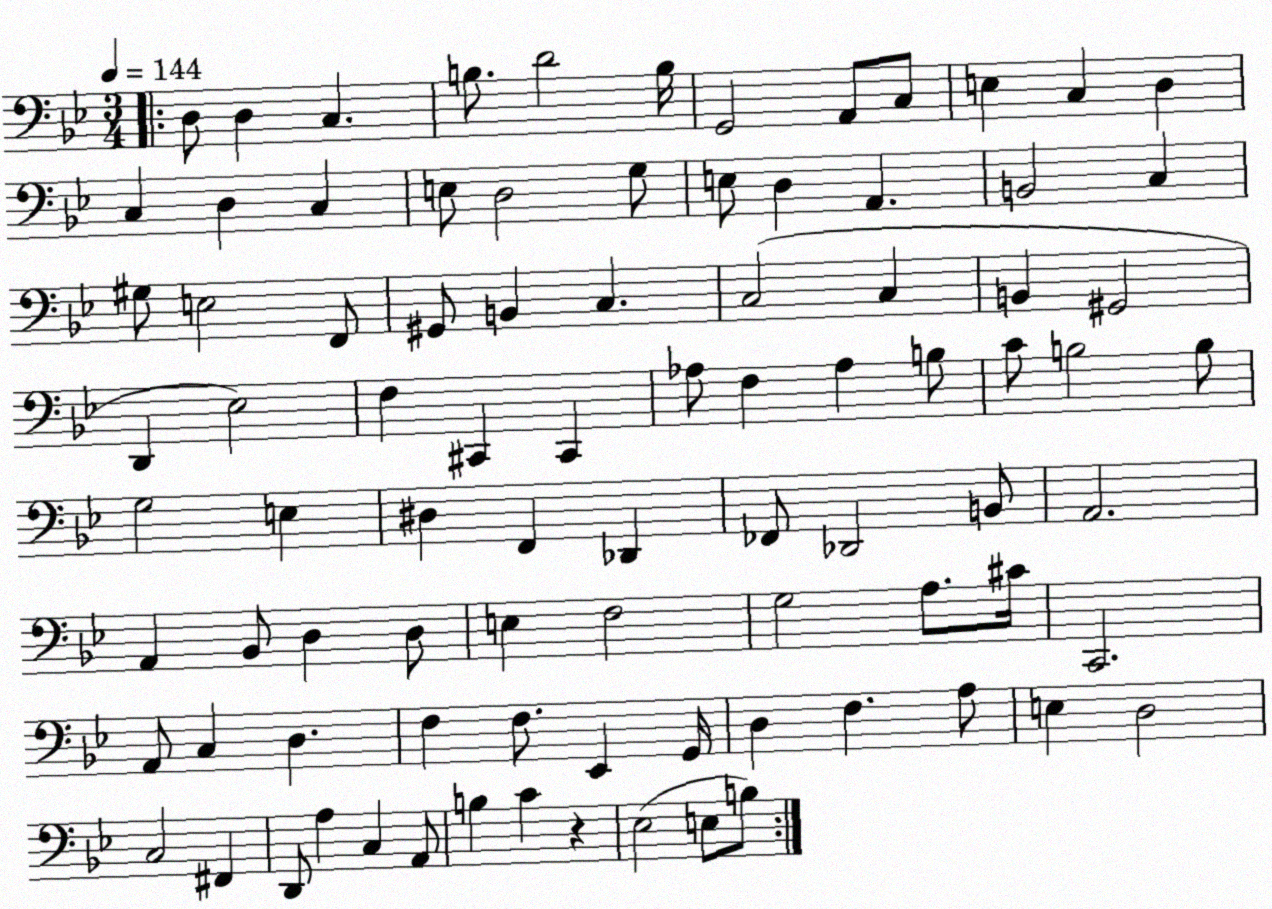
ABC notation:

X:1
T:
M:3/4
L:1/8
Q:1/4=144
K:Bb clef=bass
|: D, D,2 C,3 | =B,3/2 D4 =B,/2 | G,,4 A,, C, | =E,2 C,2 D,2 |
C,2 D,2 C,2 | =E, D,4 G, | =E, D,2 A,,3 | =B,,4 C,2 |
^G, =E,4 F,, | ^G,, =B,,2 C,3 | (C,4 C,2 | =B,,2 ^G,,4 |
D,,2 E,4) | F,2 ^C,,2 ^C,,2 | _A, F,2 _A,2 =B, | C =B,4 =B, |
G,4 =E,2 | ^D,2 F,,2 _D,,2 | _F,, _D,,4 =B,, | A,,6 |
A,,2 B,, D,2 D, | =E,2 F,4 | G,4 A,3/2 ^C/2 | C,,6 |
A,, C,2 D,3 | F,2 F,3/2 E,,2 G,,/2 | D,2 F,3 A, | =E,2 D,4 |
C,4 ^F,,2 | D,, A,2 C,2 A,, | =B,2 C2 z2 | (E,4 =E, =B,) :|